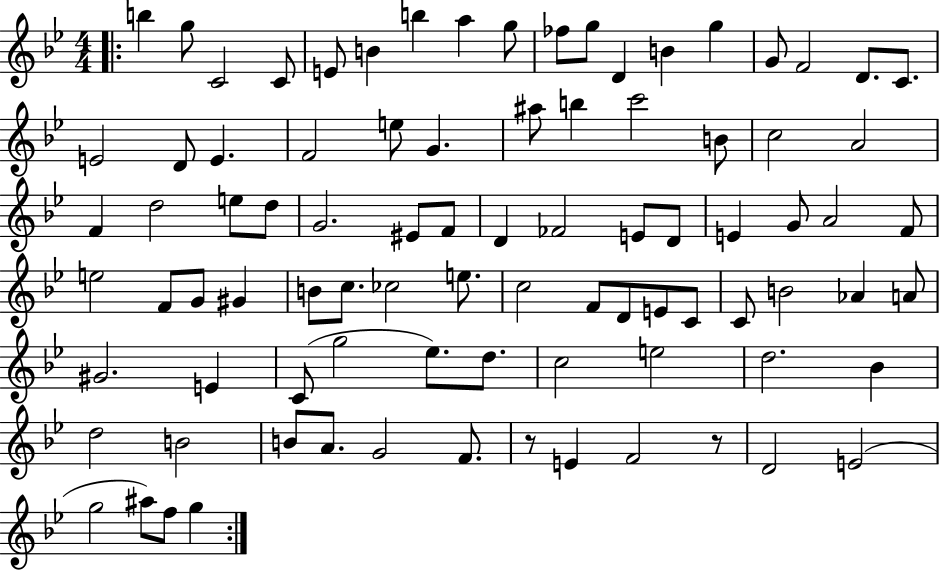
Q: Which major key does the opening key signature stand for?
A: Bb major